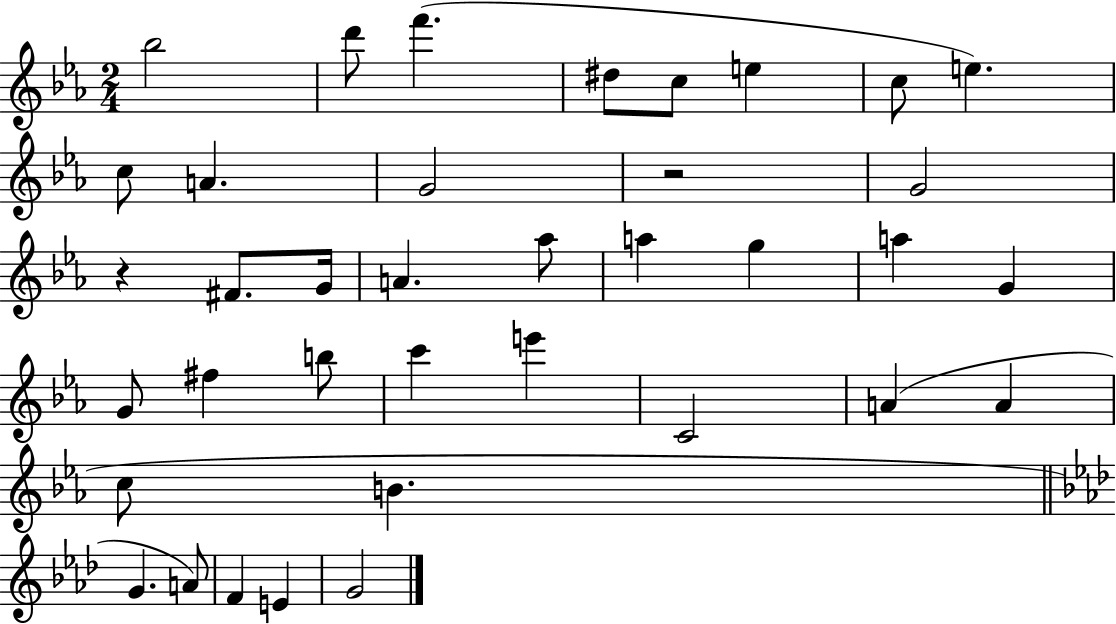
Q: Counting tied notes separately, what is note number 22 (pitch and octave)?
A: F#5